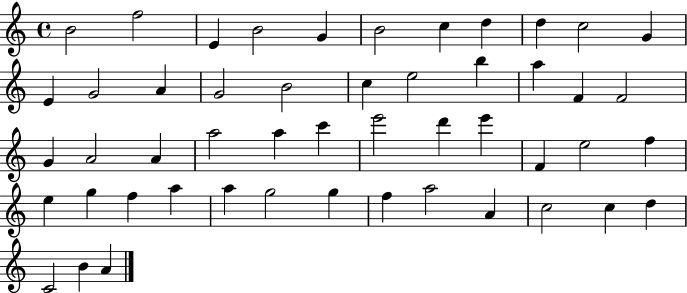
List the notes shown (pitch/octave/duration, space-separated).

B4/h F5/h E4/q B4/h G4/q B4/h C5/q D5/q D5/q C5/h G4/q E4/q G4/h A4/q G4/h B4/h C5/q E5/h B5/q A5/q F4/q F4/h G4/q A4/h A4/q A5/h A5/q C6/q E6/h D6/q E6/q F4/q E5/h F5/q E5/q G5/q F5/q A5/q A5/q G5/h G5/q F5/q A5/h A4/q C5/h C5/q D5/q C4/h B4/q A4/q